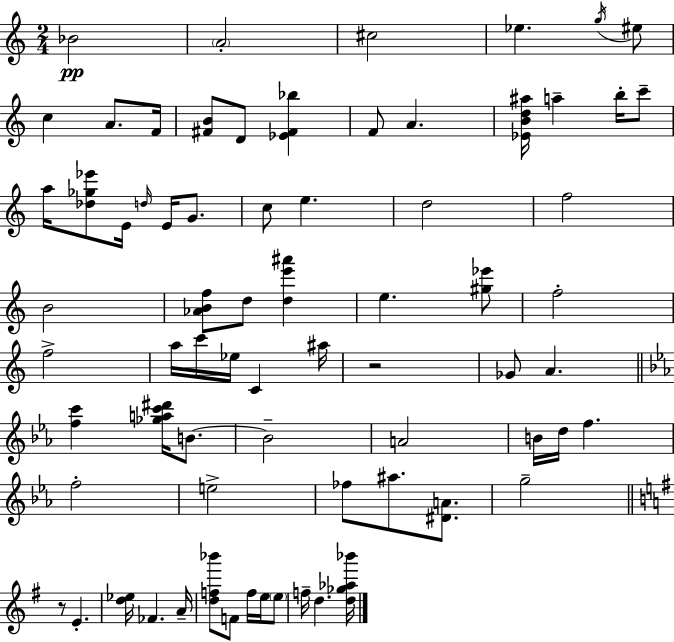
{
  \clef treble
  \numericTimeSignature
  \time 2/4
  \key a \minor
  bes'2\pp | \parenthesize a'2-. | cis''2 | ees''4. \acciaccatura { g''16 } eis''8 | \break c''4 a'8. f'16 | <fis' b'>8 d'8 <ees' fis' bes''>4 | f'8 a'4. | <ees' b' d'' ais''>16 a''4-- b''16-. c'''8-- | \break a''16 <des'' ges'' ees'''>8 e'16 \grace { d''16 } e'16 g'8. | c''8 e''4. | d''2 | f''2 | \break b'2 | <aes' b' f''>8 d''8 <d'' e''' ais'''>4 | e''4. <gis'' ees'''>8 | f''2-. | \break f''2-> | a''16 c'''16 ees''16 c'4 ais''16 | r2 | ges'8 a'4. | \break \bar "||" \break \key c \minor <f'' c'''>4 <ges'' a'' c''' dis'''>16 b'8.~ | b'2-- | a'2 | b'16 d''16 f''4. | \break f''2-. | e''2-> | fes''8 ais''8. <dis' a'>8. | g''2-- | \break \bar "||" \break \key e \minor r8 e'4.-. | <d'' ees''>16 fes'4. a'16-- | <d'' f'' bes'''>8 f'8 f''16 e''16 \parenthesize e''8 | f''16-- d''4. <d'' ges'' aes'' bes'''>16 | \break \bar "|."
}